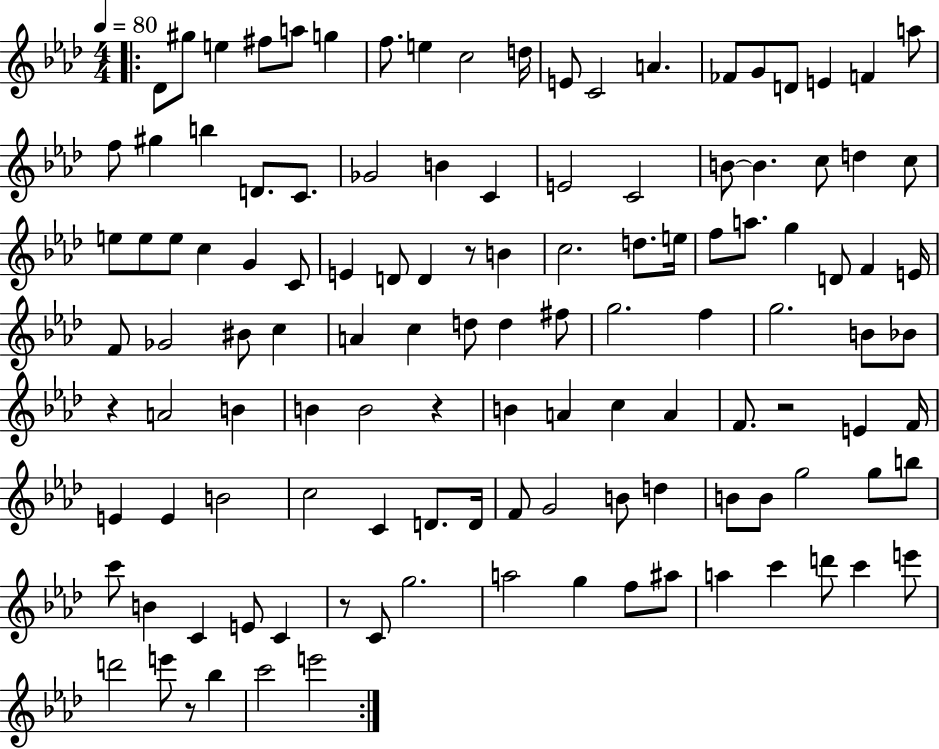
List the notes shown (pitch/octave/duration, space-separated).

Db4/e G#5/e E5/q F#5/e A5/e G5/q F5/e. E5/q C5/h D5/s E4/e C4/h A4/q. Fb4/e G4/e D4/e E4/q F4/q A5/e F5/e G#5/q B5/q D4/e. C4/e. Gb4/h B4/q C4/q E4/h C4/h B4/e B4/q. C5/e D5/q C5/e E5/e E5/e E5/e C5/q G4/q C4/e E4/q D4/e D4/q R/e B4/q C5/h. D5/e. E5/s F5/e A5/e. G5/q D4/e F4/q E4/s F4/e Gb4/h B#4/e C5/q A4/q C5/q D5/e D5/q F#5/e G5/h. F5/q G5/h. B4/e Bb4/e R/q A4/h B4/q B4/q B4/h R/q B4/q A4/q C5/q A4/q F4/e. R/h E4/q F4/s E4/q E4/q B4/h C5/h C4/q D4/e. D4/s F4/e G4/h B4/e D5/q B4/e B4/e G5/h G5/e B5/e C6/e B4/q C4/q E4/e C4/q R/e C4/e G5/h. A5/h G5/q F5/e A#5/e A5/q C6/q D6/e C6/q E6/e D6/h E6/e R/e Bb5/q C6/h E6/h